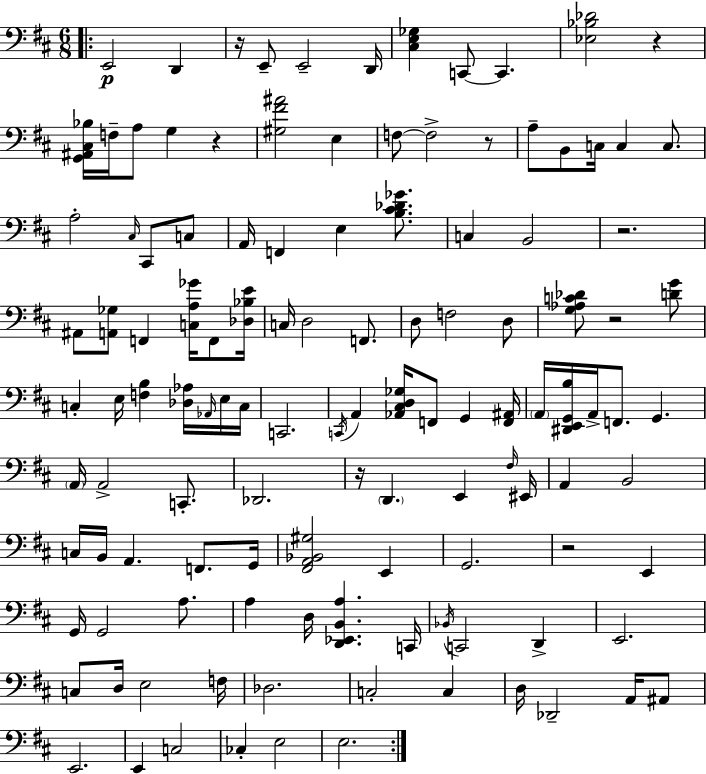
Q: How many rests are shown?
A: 8